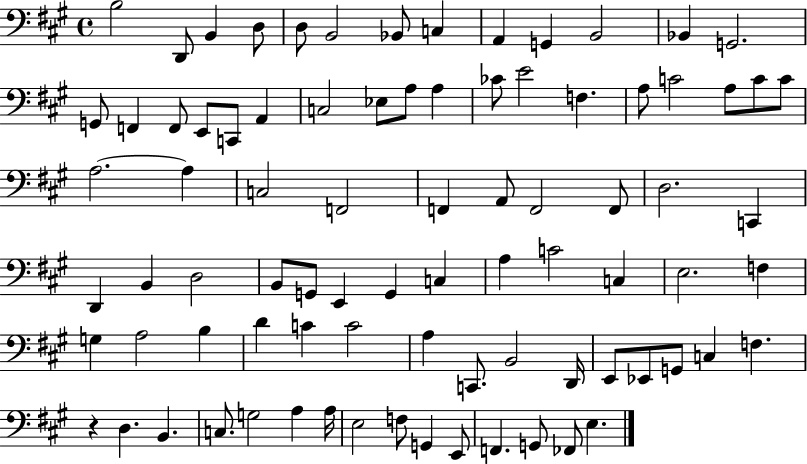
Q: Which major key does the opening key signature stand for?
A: A major